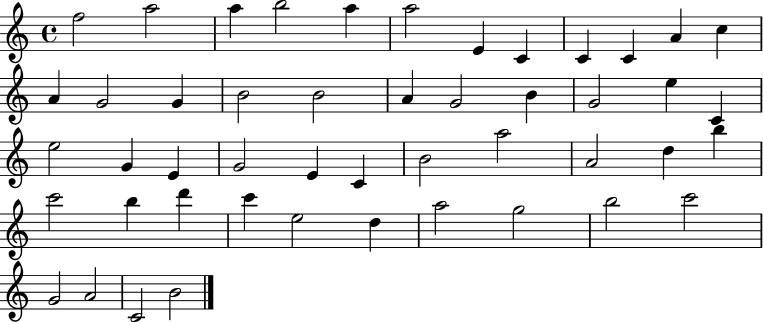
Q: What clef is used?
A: treble